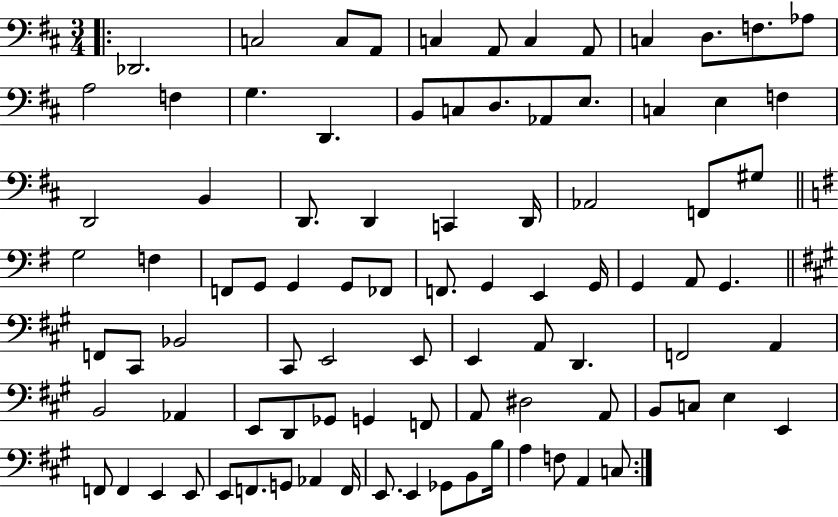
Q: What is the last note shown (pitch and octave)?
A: C3